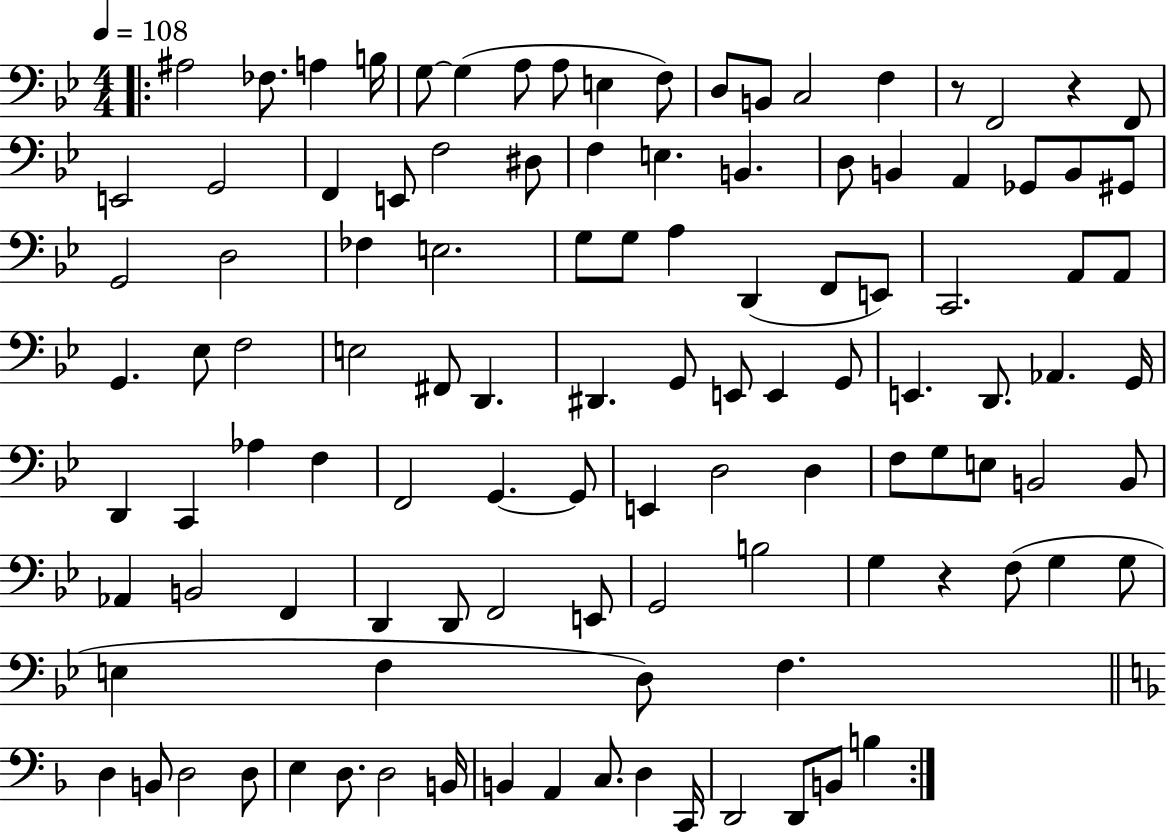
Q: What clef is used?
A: bass